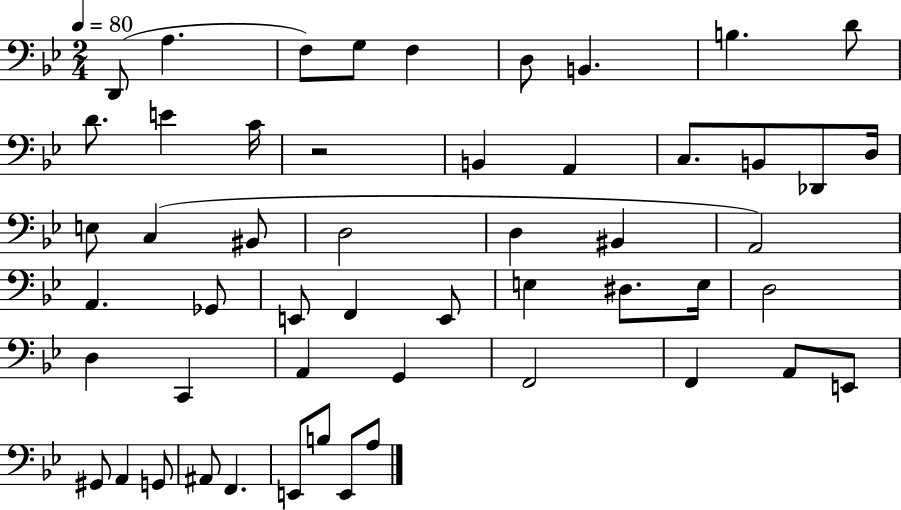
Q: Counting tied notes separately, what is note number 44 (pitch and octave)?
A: A2